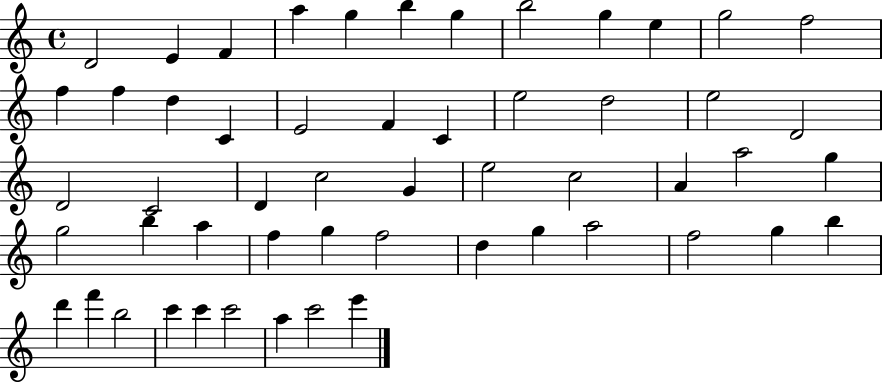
{
  \clef treble
  \time 4/4
  \defaultTimeSignature
  \key c \major
  d'2 e'4 f'4 | a''4 g''4 b''4 g''4 | b''2 g''4 e''4 | g''2 f''2 | \break f''4 f''4 d''4 c'4 | e'2 f'4 c'4 | e''2 d''2 | e''2 d'2 | \break d'2 c'2 | d'4 c''2 g'4 | e''2 c''2 | a'4 a''2 g''4 | \break g''2 b''4 a''4 | f''4 g''4 f''2 | d''4 g''4 a''2 | f''2 g''4 b''4 | \break d'''4 f'''4 b''2 | c'''4 c'''4 c'''2 | a''4 c'''2 e'''4 | \bar "|."
}